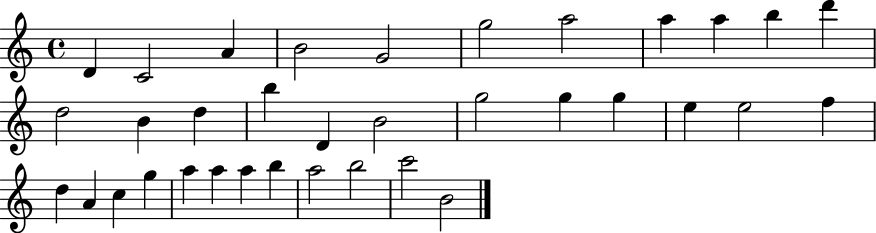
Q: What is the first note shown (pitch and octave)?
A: D4